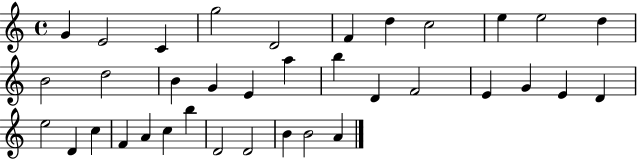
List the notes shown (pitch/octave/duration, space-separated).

G4/q E4/h C4/q G5/h D4/h F4/q D5/q C5/h E5/q E5/h D5/q B4/h D5/h B4/q G4/q E4/q A5/q B5/q D4/q F4/h E4/q G4/q E4/q D4/q E5/h D4/q C5/q F4/q A4/q C5/q B5/q D4/h D4/h B4/q B4/h A4/q